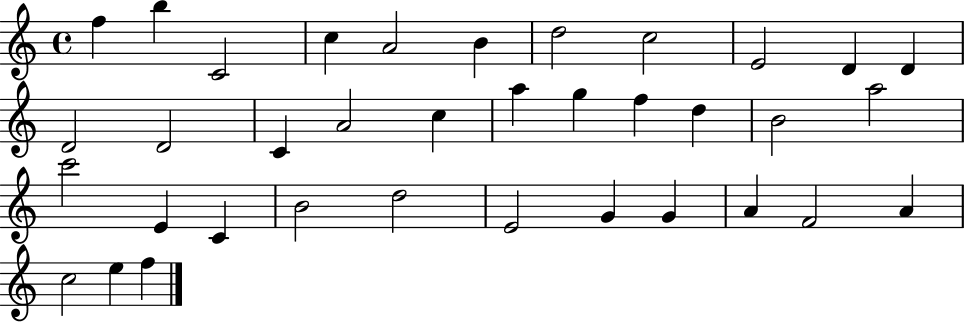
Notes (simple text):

F5/q B5/q C4/h C5/q A4/h B4/q D5/h C5/h E4/h D4/q D4/q D4/h D4/h C4/q A4/h C5/q A5/q G5/q F5/q D5/q B4/h A5/h C6/h E4/q C4/q B4/h D5/h E4/h G4/q G4/q A4/q F4/h A4/q C5/h E5/q F5/q